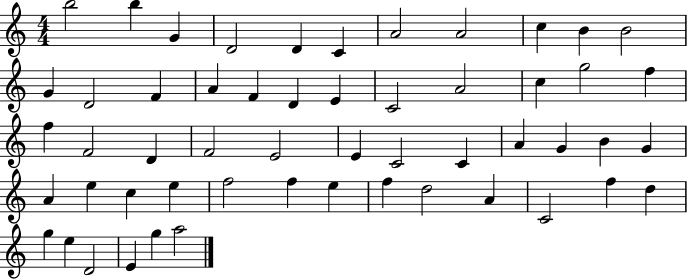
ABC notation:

X:1
T:
M:4/4
L:1/8
K:C
b4 b2 G2 | D4 D2 C2 | A4 A4 | c2 B2 B4 |
G2 D4 F2 | A2 F2 D2 E2 | C4 A4 | c2 g4 f2 |
f2 F4 D2 | F4 E4 | E2 C4 C2 | A2 G2 B2 G2 |
A2 e2 c2 e2 | f4 f2 e2 | f2 d4 A2 | C4 f2 d2 |
g2 e2 D4 | E2 g2 a4 |]